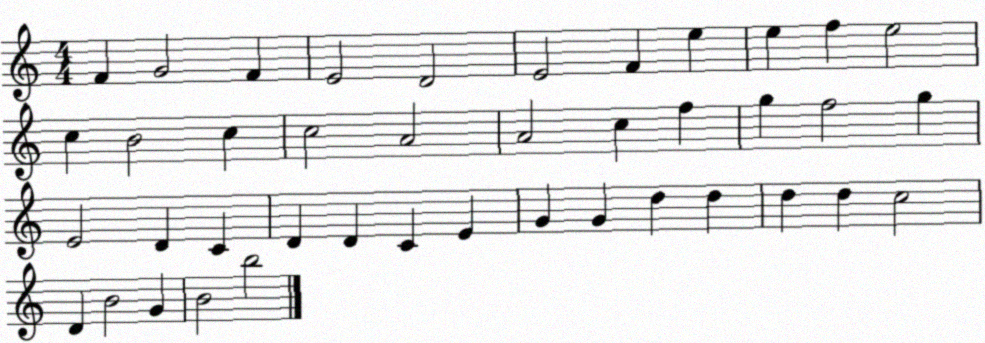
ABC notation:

X:1
T:
M:4/4
L:1/8
K:C
F2 G4 F2 | E4 D4 | E4 F2 e2 | e2 f2 e4 |
c2 B4 c2 | c4 A4 | A4 c2 f2 | g2 f4 g2 |
E4 D2 C2 | D2 D2 C2 E2 | G2 G2 d2 d2 | d2 d2 c4 |
D2 B4 G2 | B4 b4 |]